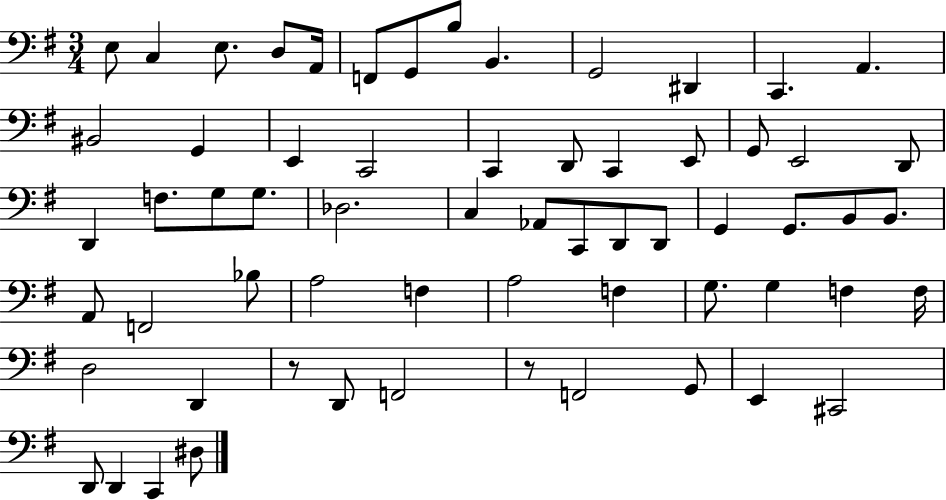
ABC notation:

X:1
T:
M:3/4
L:1/8
K:G clef=bass
E, C,2 E,3/2 D, A,,/2 | =F,, G,, B, B,,3 | G,,4 ^D,,2 | C,,3 A,,3 |
^B,,4 G,,2 | E,,2 C,,4 | C,,2 D,, C,,2 E,, | G,, E,,4 D,, |
D,,2 =F,3/2 G, G,3/2 | _D,6 | C,2 _A,, C,, D,, D,, | G,,2 G,,3/2 B,, B,,3/2 |
A,, =F,,4 _B, | A,4 =F,2 | A,4 =F,2 | G,3/2 G,2 =F,2 =F,/2 |
D,4 D,,2 | z D,, =F,,4 | z =F,,4 G,, | E,,2 ^C,,4 |
D,, D,,2 C,,2 ^D, |]